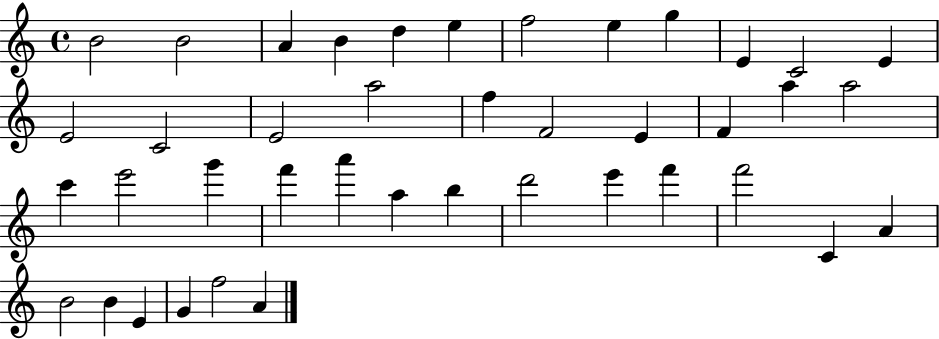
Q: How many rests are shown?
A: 0